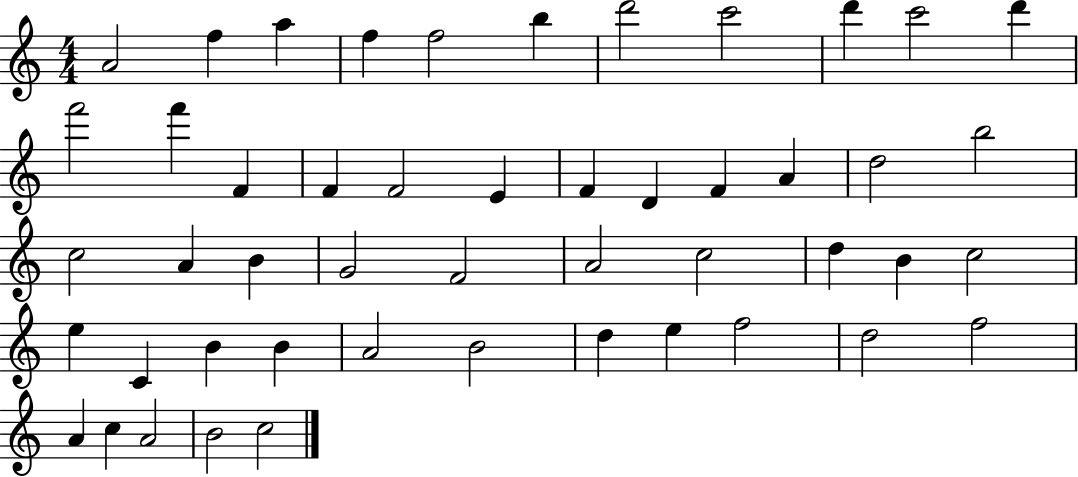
{
  \clef treble
  \numericTimeSignature
  \time 4/4
  \key c \major
  a'2 f''4 a''4 | f''4 f''2 b''4 | d'''2 c'''2 | d'''4 c'''2 d'''4 | \break f'''2 f'''4 f'4 | f'4 f'2 e'4 | f'4 d'4 f'4 a'4 | d''2 b''2 | \break c''2 a'4 b'4 | g'2 f'2 | a'2 c''2 | d''4 b'4 c''2 | \break e''4 c'4 b'4 b'4 | a'2 b'2 | d''4 e''4 f''2 | d''2 f''2 | \break a'4 c''4 a'2 | b'2 c''2 | \bar "|."
}